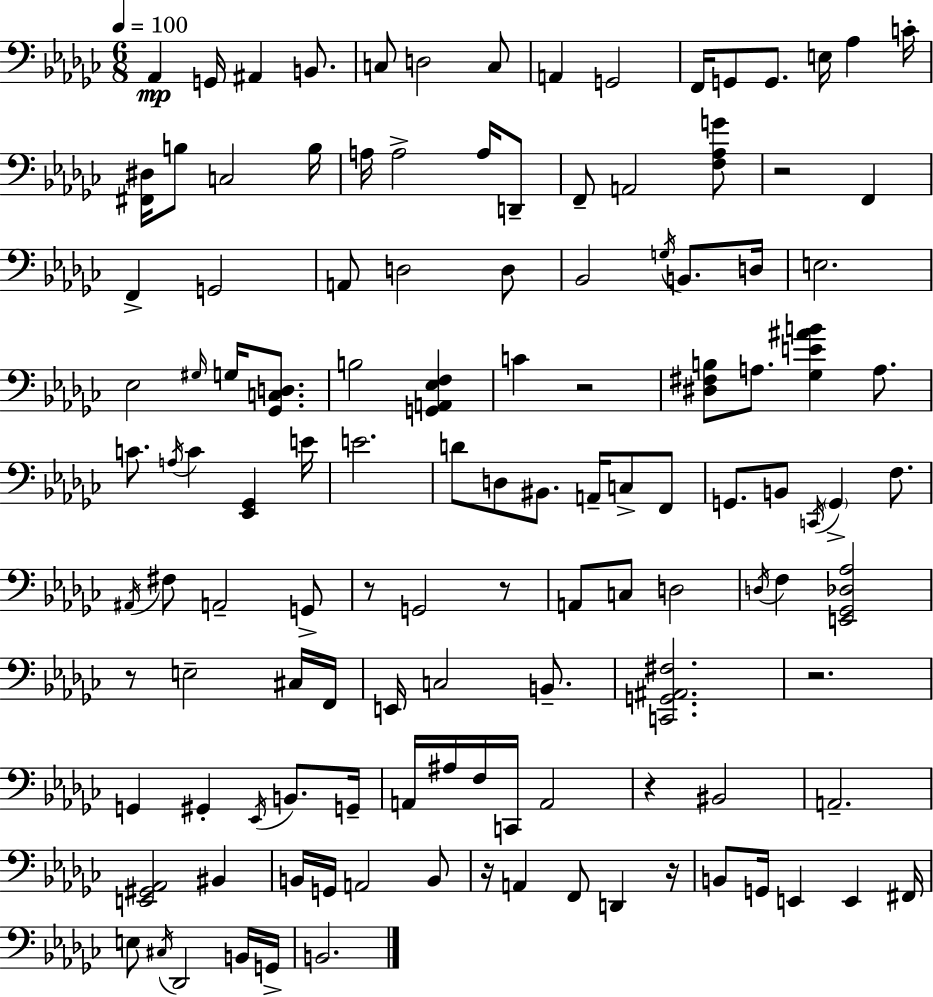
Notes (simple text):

Ab2/q G2/s A#2/q B2/e. C3/e D3/h C3/e A2/q G2/h F2/s G2/e G2/e. E3/s Ab3/q C4/s [F#2,D#3]/s B3/e C3/h B3/s A3/s A3/h A3/s D2/e F2/e A2/h [F3,Ab3,G4]/e R/h F2/q F2/q G2/h A2/e D3/h D3/e Bb2/h {G3/s} B2/e. D3/s E3/h. Eb3/h {G#3/s} G3/s [Gb2,C3,D3]/e. B3/h [G2,A2,Eb3,F3]/q C4/q R/h [D#3,F#3,B3]/e A3/e. [Gb3,E4,A#4,B4]/q A3/e. C4/e. {A3/s} C4/q [Eb2,Gb2]/q E4/s E4/h. D4/e D3/e B#2/e. A2/s C3/e F2/e G2/e. B2/e {C2/s} G2/q F3/e. {A#2/s} F#3/e A2/h G2/e R/e G2/h R/e A2/e C3/e D3/h {D3/s} F3/q [E2,Gb2,Db3,Ab3]/h R/e E3/h C#3/s F2/s E2/s C3/h B2/e. [C2,G2,A#2,F#3]/h. R/h. G2/q G#2/q {Eb2/s} B2/e. G2/s A2/s A#3/s F3/s C2/s A2/h R/q B#2/h A2/h. [E2,G#2,Ab2]/h B#2/q B2/s G2/s A2/h B2/e R/s A2/q F2/e D2/q R/s B2/e G2/s E2/q E2/q F#2/s E3/e {C#3/s} Db2/h B2/s G2/s B2/h.